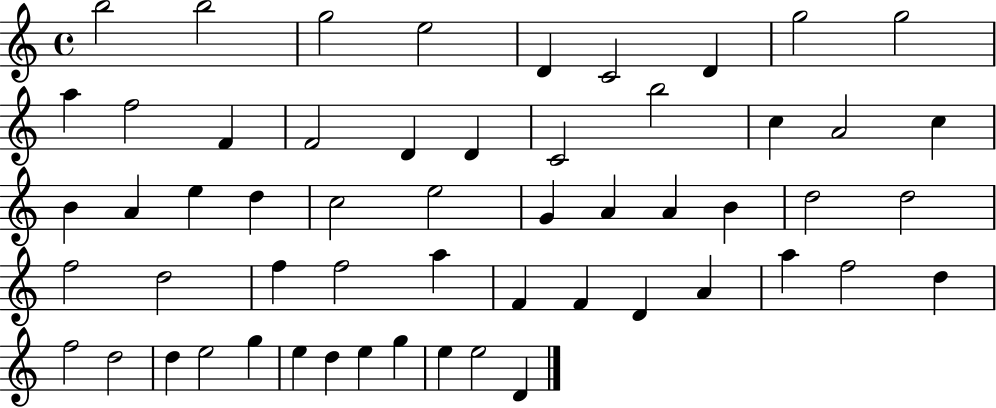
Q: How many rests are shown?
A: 0